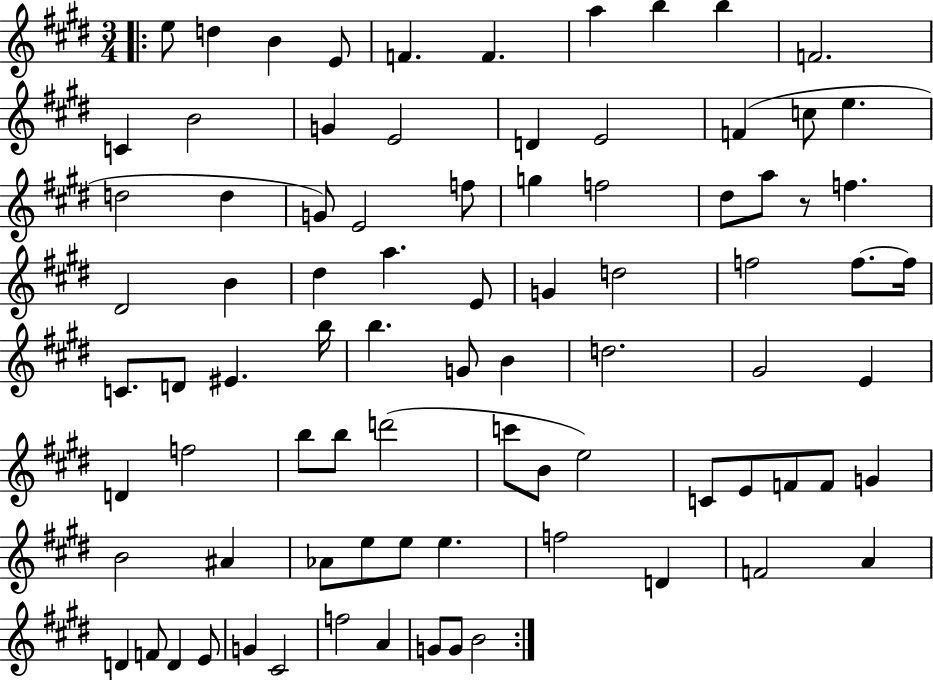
{
  \clef treble
  \numericTimeSignature
  \time 3/4
  \key e \major
  \repeat volta 2 { \bar ".|:" e''8 d''4 b'4 e'8 | f'4. f'4. | a''4 b''4 b''4 | f'2. | \break c'4 b'2 | g'4 e'2 | d'4 e'2 | f'4( c''8 e''4. | \break d''2 d''4 | g'8) e'2 f''8 | g''4 f''2 | dis''8 a''8 r8 f''4. | \break dis'2 b'4 | dis''4 a''4. e'8 | g'4 d''2 | f''2 f''8.~ f''16 | \break c'8. d'8 eis'4. b''16 | b''4. g'8 b'4 | d''2. | gis'2 e'4 | \break d'4 f''2 | b''8 b''8 d'''2( | c'''8 b'8 e''2) | c'8 e'8 f'8 f'8 g'4 | \break b'2 ais'4 | aes'8 e''8 e''8 e''4. | f''2 d'4 | f'2 a'4 | \break d'4 f'8 d'4 e'8 | g'4 cis'2 | f''2 a'4 | g'8 g'8 b'2 | \break }
}